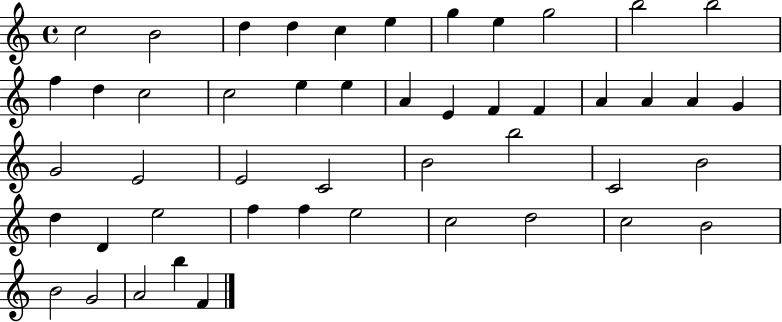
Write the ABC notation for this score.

X:1
T:
M:C
L:1/8
K:C
c4 B4 | d2 d2 c2 e2 | g2 e2 g4 | b4 b4 |
f2 d2 c4 | c4 e2 e2 | A2 E2 F2 F2 | A2 A2 A2 G2 |
G4 E4 | E4 C4 | B4 b4 | C4 B4 |
d2 D2 e4 | f2 f2 e4 | c4 d4 | c4 B4 |
B4 G4 | A4 b2 F2 |]